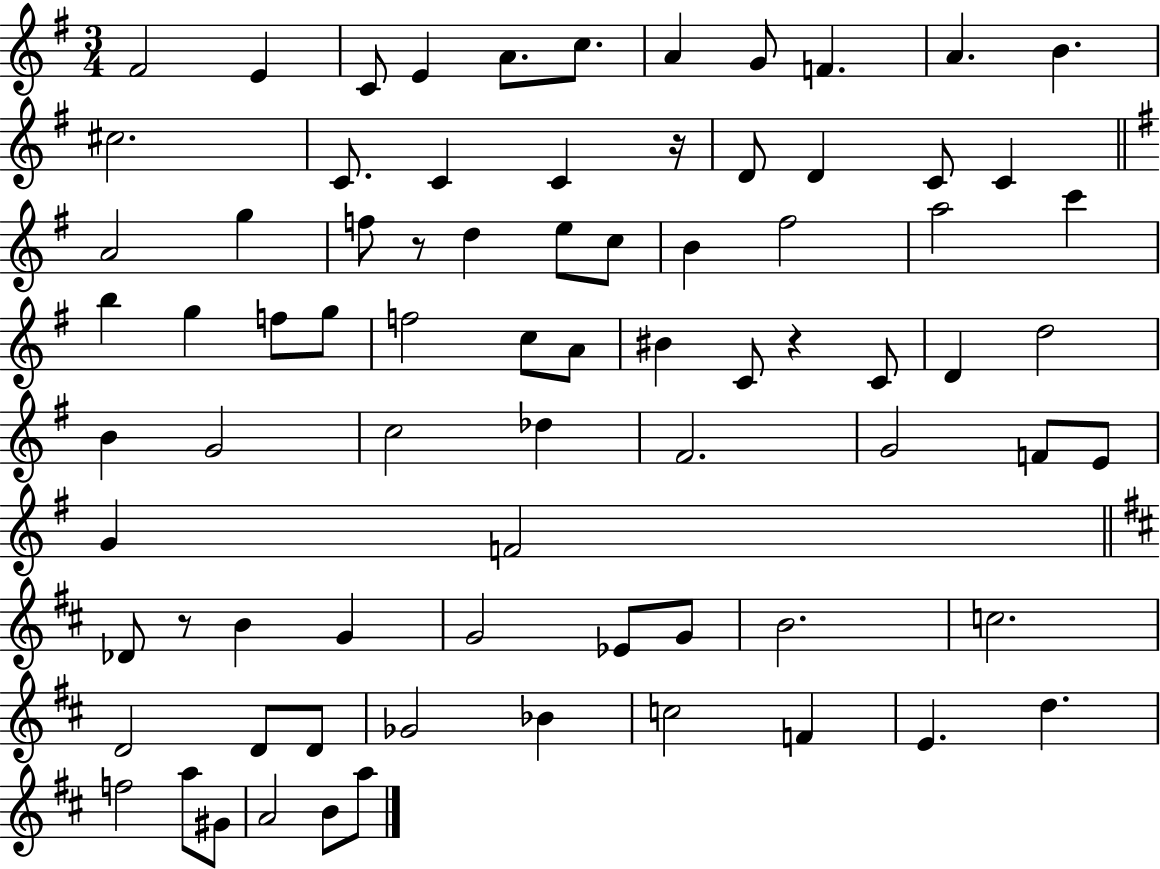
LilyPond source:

{
  \clef treble
  \numericTimeSignature
  \time 3/4
  \key g \major
  fis'2 e'4 | c'8 e'4 a'8. c''8. | a'4 g'8 f'4. | a'4. b'4. | \break cis''2. | c'8. c'4 c'4 r16 | d'8 d'4 c'8 c'4 | \bar "||" \break \key e \minor a'2 g''4 | f''8 r8 d''4 e''8 c''8 | b'4 fis''2 | a''2 c'''4 | \break b''4 g''4 f''8 g''8 | f''2 c''8 a'8 | bis'4 c'8 r4 c'8 | d'4 d''2 | \break b'4 g'2 | c''2 des''4 | fis'2. | g'2 f'8 e'8 | \break g'4 f'2 | \bar "||" \break \key b \minor des'8 r8 b'4 g'4 | g'2 ees'8 g'8 | b'2. | c''2. | \break d'2 d'8 d'8 | ges'2 bes'4 | c''2 f'4 | e'4. d''4. | \break f''2 a''8 gis'8 | a'2 b'8 a''8 | \bar "|."
}